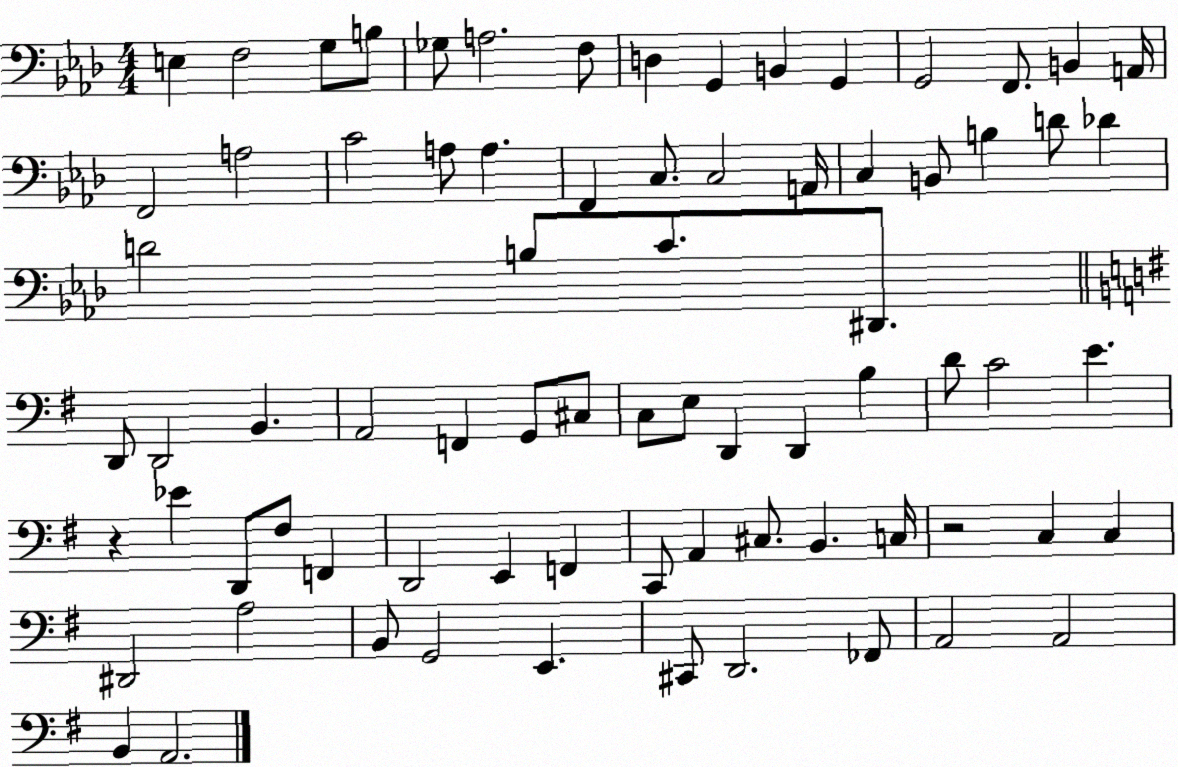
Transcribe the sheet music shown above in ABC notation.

X:1
T:
M:4/4
L:1/8
K:Ab clef=bass
=E,2 F,4 G, =B, | _G, =A,6 F, | =D,2 G,,2 =B,,2 G,,2 | G,,4 F,,3/2 =B,,2 =A,,/2 |
F,,4 =A,4 | C4 =A, =A,3 | F,,2 C,3/2 C,4 =A,,/2 | C,2 =B,, =B,2 =D _D2 |
=D4 =B, C3/2 ^D,,3/2 ||
K:Em clef=bass
D,, D,,4 B,,3 | A,,4 =F,,2 G,, ^C, | C, E, D,,2 D,,2 B,2 | D C4 E3 |
z2 _E2 D,, F, =F,,2 | D,,4 E,,2 =F,,2 | C,, A,,2 ^C,3/2 B,,3 =C,/2 | z4 C,2 C,2 |
^D,,4 A,4 | B,, G,,4 E,,3 | ^C,, D,,6 _F,, | A,,4 A,,4 |
B,,2 A,,6 |]